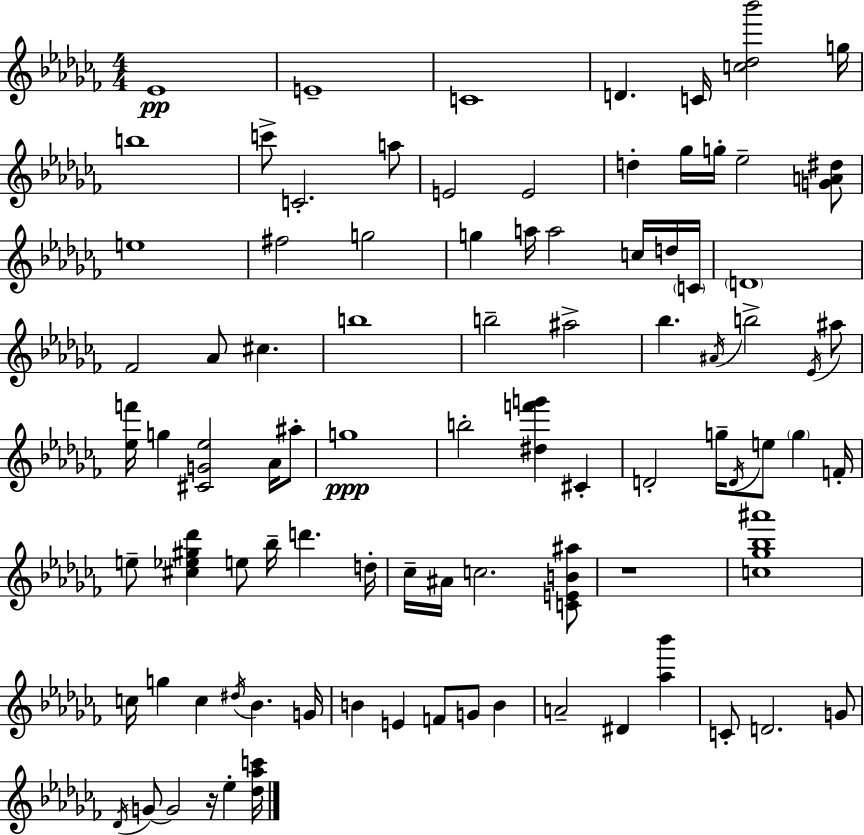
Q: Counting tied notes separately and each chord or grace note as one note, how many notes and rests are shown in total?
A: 89